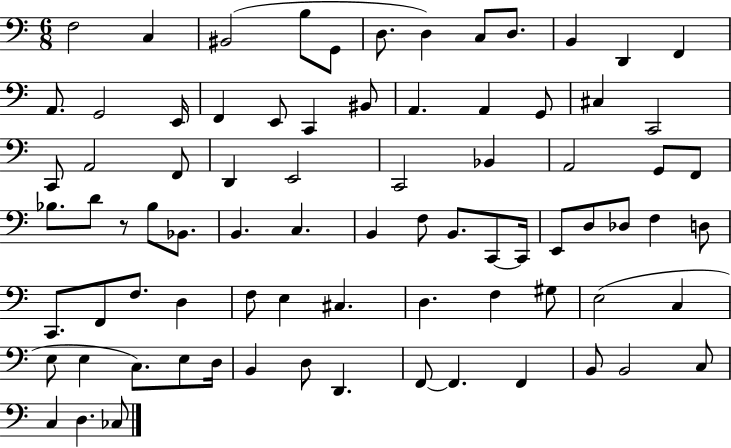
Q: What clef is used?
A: bass